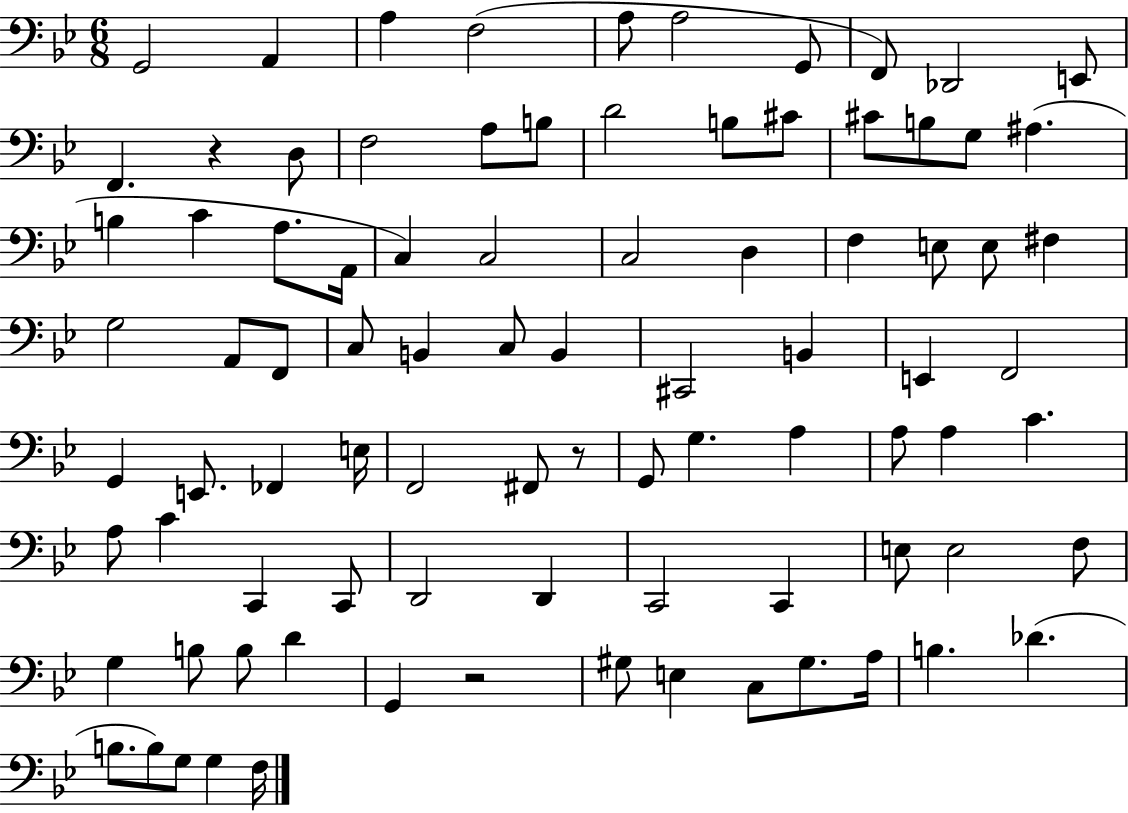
G2/h A2/q A3/q F3/h A3/e A3/h G2/e F2/e Db2/h E2/e F2/q. R/q D3/e F3/h A3/e B3/e D4/h B3/e C#4/e C#4/e B3/e G3/e A#3/q. B3/q C4/q A3/e. A2/s C3/q C3/h C3/h D3/q F3/q E3/e E3/e F#3/q G3/h A2/e F2/e C3/e B2/q C3/e B2/q C#2/h B2/q E2/q F2/h G2/q E2/e. Fb2/q E3/s F2/h F#2/e R/e G2/e G3/q. A3/q A3/e A3/q C4/q. A3/e C4/q C2/q C2/e D2/h D2/q C2/h C2/q E3/e E3/h F3/e G3/q B3/e B3/e D4/q G2/q R/h G#3/e E3/q C3/e G#3/e. A3/s B3/q. Db4/q. B3/e. B3/e G3/e G3/q F3/s